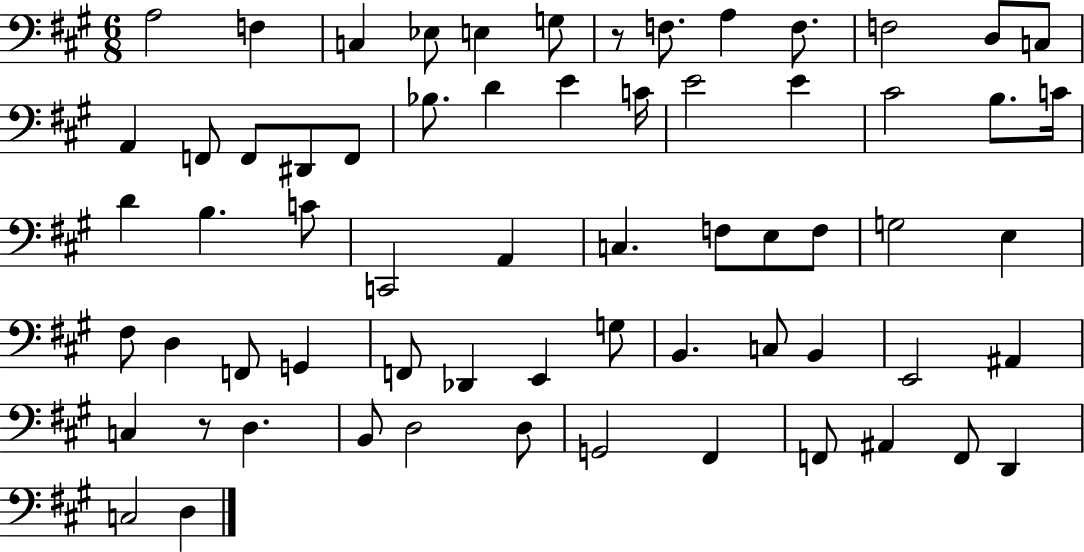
{
  \clef bass
  \numericTimeSignature
  \time 6/8
  \key a \major
  a2 f4 | c4 ees8 e4 g8 | r8 f8. a4 f8. | f2 d8 c8 | \break a,4 f,8 f,8 dis,8 f,8 | bes8. d'4 e'4 c'16 | e'2 e'4 | cis'2 b8. c'16 | \break d'4 b4. c'8 | c,2 a,4 | c4. f8 e8 f8 | g2 e4 | \break fis8 d4 f,8 g,4 | f,8 des,4 e,4 g8 | b,4. c8 b,4 | e,2 ais,4 | \break c4 r8 d4. | b,8 d2 d8 | g,2 fis,4 | f,8 ais,4 f,8 d,4 | \break c2 d4 | \bar "|."
}